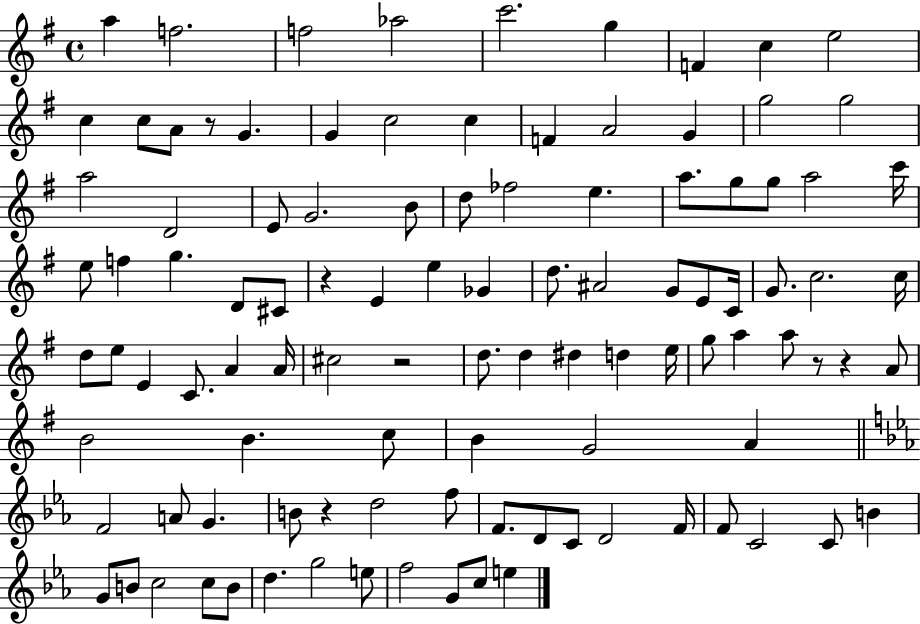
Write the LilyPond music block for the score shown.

{
  \clef treble
  \time 4/4
  \defaultTimeSignature
  \key g \major
  a''4 f''2. | f''2 aes''2 | c'''2. g''4 | f'4 c''4 e''2 | \break c''4 c''8 a'8 r8 g'4. | g'4 c''2 c''4 | f'4 a'2 g'4 | g''2 g''2 | \break a''2 d'2 | e'8 g'2. b'8 | d''8 fes''2 e''4. | a''8. g''8 g''8 a''2 c'''16 | \break e''8 f''4 g''4. d'8 cis'8 | r4 e'4 e''4 ges'4 | d''8. ais'2 g'8 e'8 c'16 | g'8. c''2. c''16 | \break d''8 e''8 e'4 c'8. a'4 a'16 | cis''2 r2 | d''8. d''4 dis''4 d''4 e''16 | g''8 a''4 a''8 r8 r4 a'8 | \break b'2 b'4. c''8 | b'4 g'2 a'4 | \bar "||" \break \key c \minor f'2 a'8 g'4. | b'8 r4 d''2 f''8 | f'8. d'8 c'8 d'2 f'16 | f'8 c'2 c'8 b'4 | \break g'8 b'8 c''2 c''8 b'8 | d''4. g''2 e''8 | f''2 g'8 c''8 e''4 | \bar "|."
}